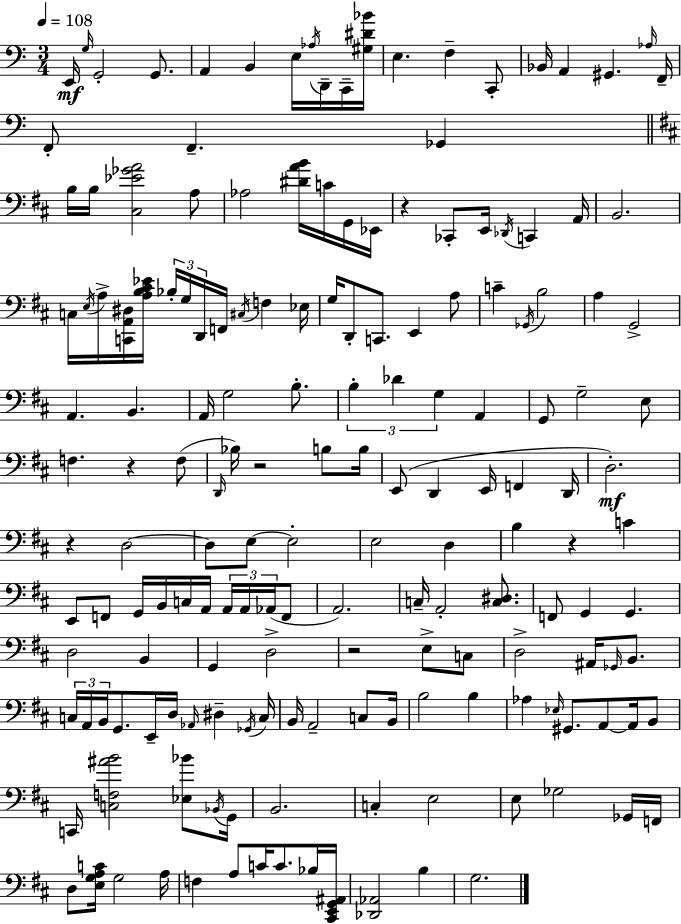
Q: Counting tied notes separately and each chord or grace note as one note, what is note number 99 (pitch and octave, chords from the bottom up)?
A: A2